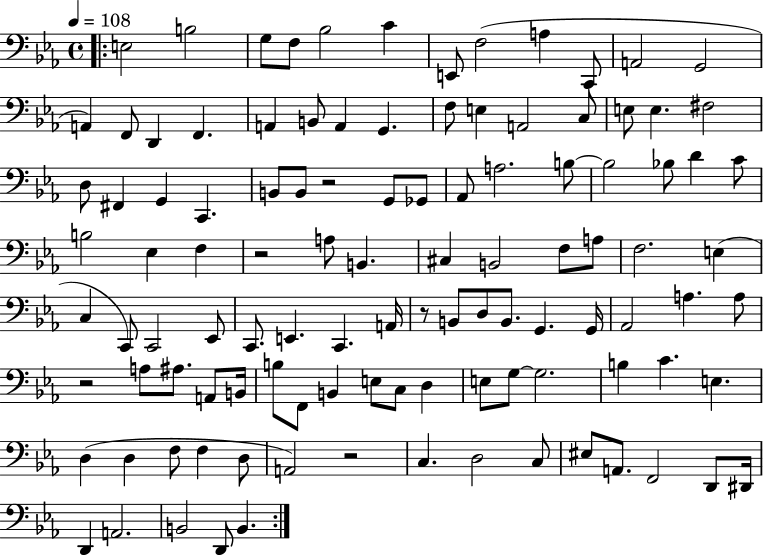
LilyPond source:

{
  \clef bass
  \time 4/4
  \defaultTimeSignature
  \key ees \major
  \tempo 4 = 108
  \repeat volta 2 { \bar ".|:" e2 b2 | g8 f8 bes2 c'4 | e,8 f2( a4 c,8 | a,2 g,2 | \break a,4) f,8 d,4 f,4. | a,4 b,8 a,4 g,4. | f8 e4 a,2 c8 | e8 e4. fis2 | \break d8 fis,4 g,4 c,4. | b,8 b,8 r2 g,8 ges,8 | aes,8 a2. b8~ | b2 bes8 d'4 c'8 | \break b2 ees4 f4 | r2 a8 b,4. | cis4 b,2 f8 a8 | f2. e4( | \break c4 c,8) c,2 ees,8 | c,8. e,4. c,4. a,16 | r8 b,8 d8 b,8. g,4. g,16 | aes,2 a4. a8 | \break r2 a8 ais8. a,8 b,16 | b8 f,8 b,4 e8 c8 d4 | e8 g8~ g2. | b4 c'4. e4. | \break d4( d4 f8 f4 d8 | a,2) r2 | c4. d2 c8 | eis8 a,8. f,2 d,8 dis,16 | \break d,4 a,2. | b,2 d,8 b,4. | }
}